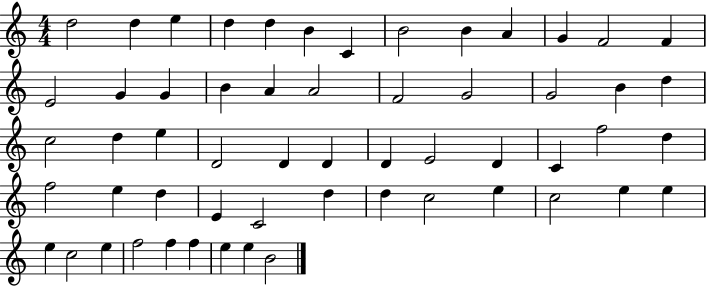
D5/h D5/q E5/q D5/q D5/q B4/q C4/q B4/h B4/q A4/q G4/q F4/h F4/q E4/h G4/q G4/q B4/q A4/q A4/h F4/h G4/h G4/h B4/q D5/q C5/h D5/q E5/q D4/h D4/q D4/q D4/q E4/h D4/q C4/q F5/h D5/q F5/h E5/q D5/q E4/q C4/h D5/q D5/q C5/h E5/q C5/h E5/q E5/q E5/q C5/h E5/q F5/h F5/q F5/q E5/q E5/q B4/h